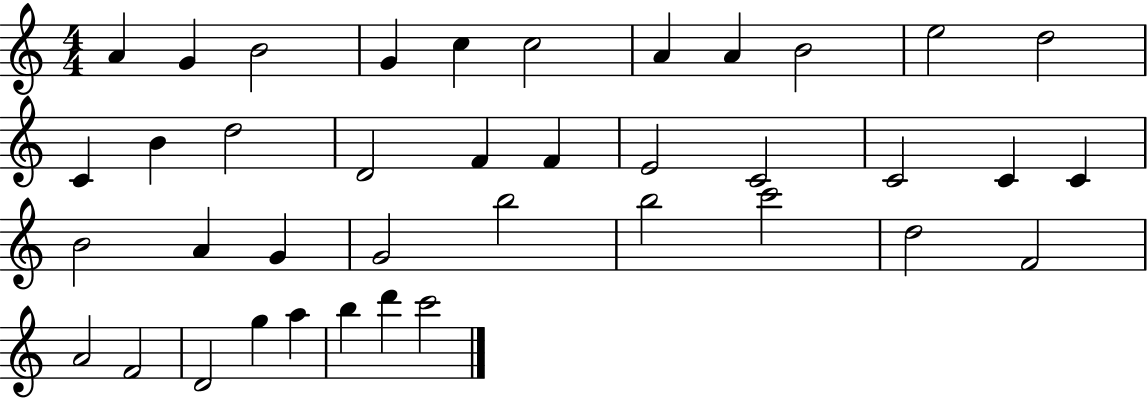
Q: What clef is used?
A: treble